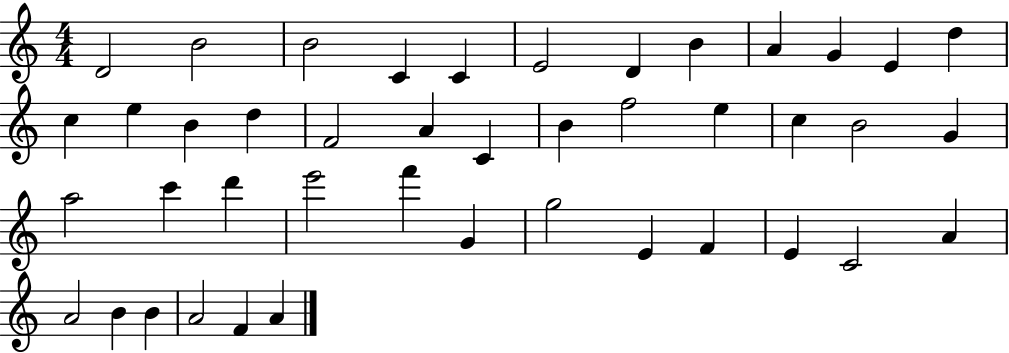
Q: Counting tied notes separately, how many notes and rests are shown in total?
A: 43